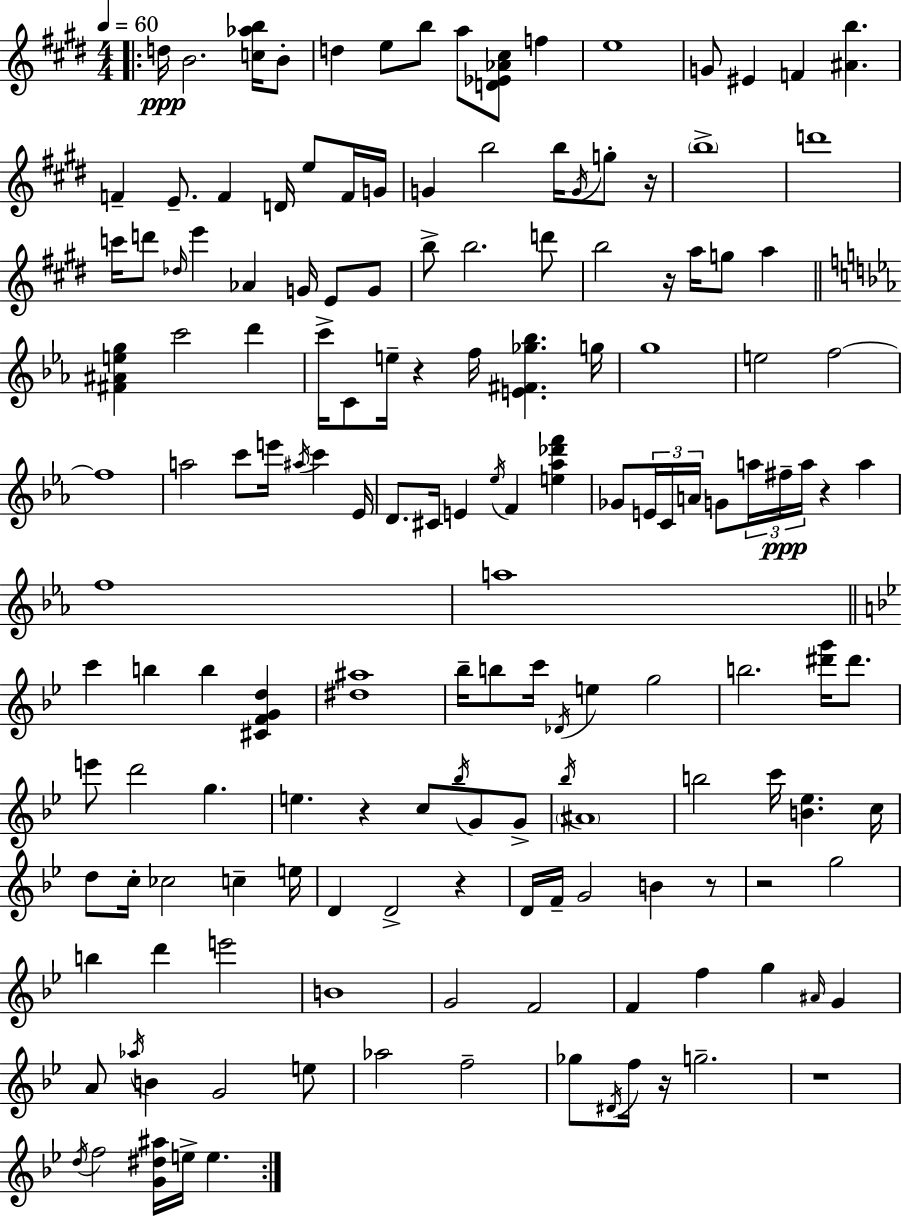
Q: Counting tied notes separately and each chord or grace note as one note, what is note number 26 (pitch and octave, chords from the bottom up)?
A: G4